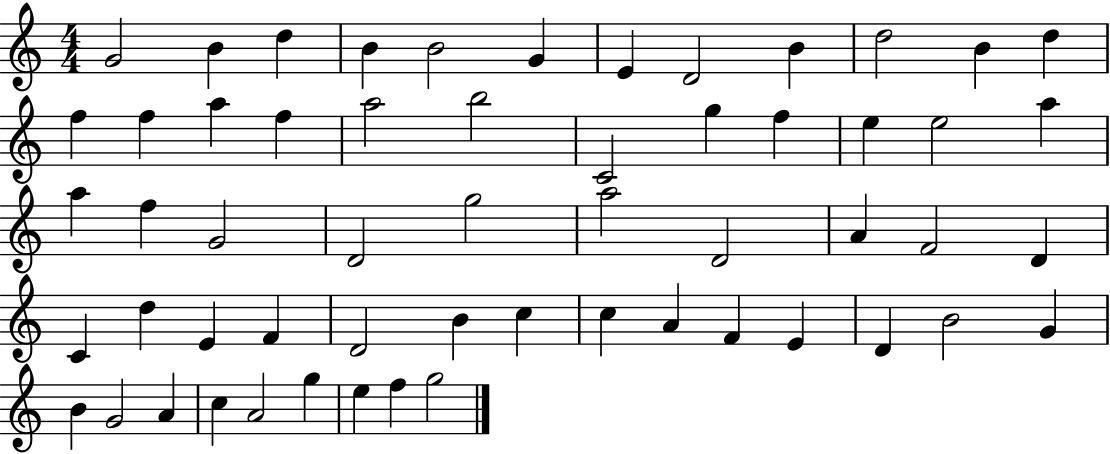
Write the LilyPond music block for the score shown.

{
  \clef treble
  \numericTimeSignature
  \time 4/4
  \key c \major
  g'2 b'4 d''4 | b'4 b'2 g'4 | e'4 d'2 b'4 | d''2 b'4 d''4 | \break f''4 f''4 a''4 f''4 | a''2 b''2 | c'2 g''4 f''4 | e''4 e''2 a''4 | \break a''4 f''4 g'2 | d'2 g''2 | a''2 d'2 | a'4 f'2 d'4 | \break c'4 d''4 e'4 f'4 | d'2 b'4 c''4 | c''4 a'4 f'4 e'4 | d'4 b'2 g'4 | \break b'4 g'2 a'4 | c''4 a'2 g''4 | e''4 f''4 g''2 | \bar "|."
}